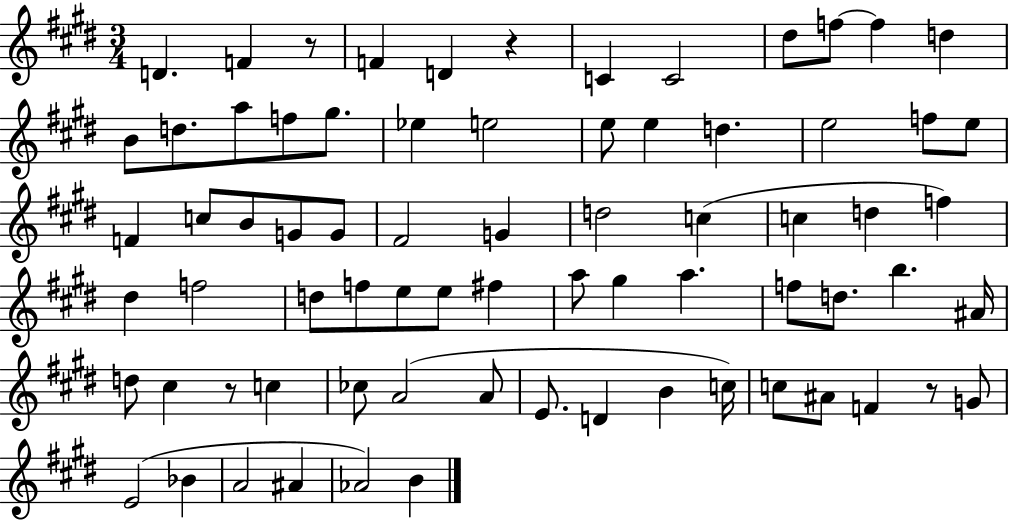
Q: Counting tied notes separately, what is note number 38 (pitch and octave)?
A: D5